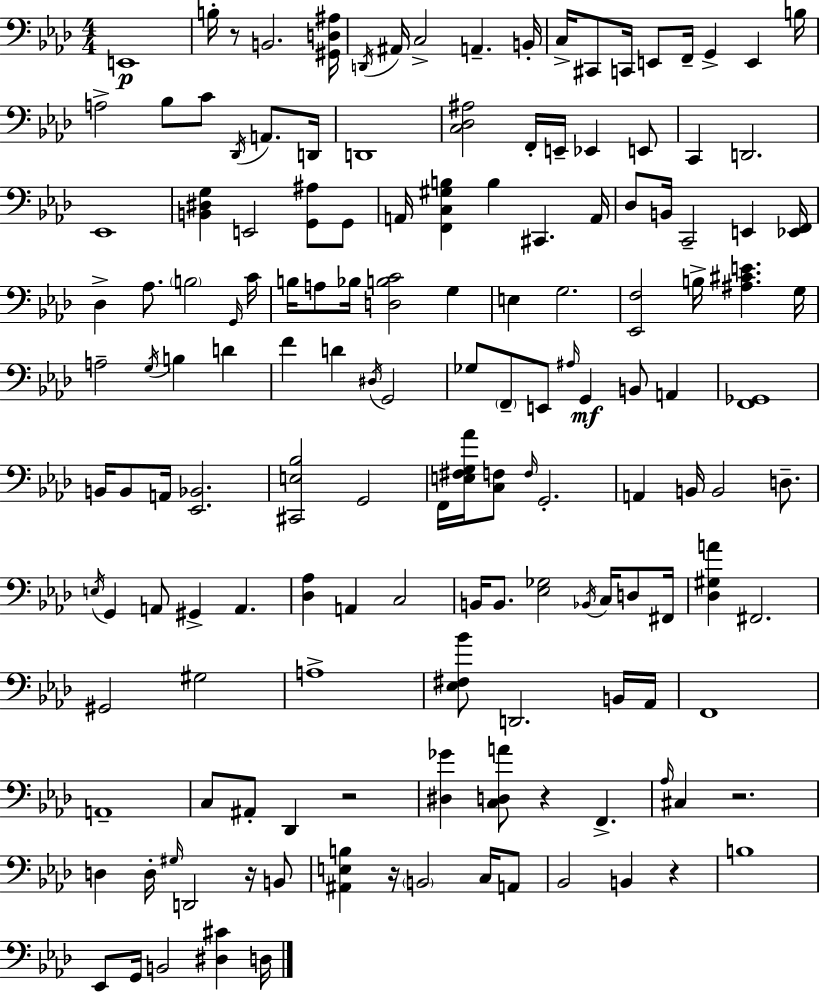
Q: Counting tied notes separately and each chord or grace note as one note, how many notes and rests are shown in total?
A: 151